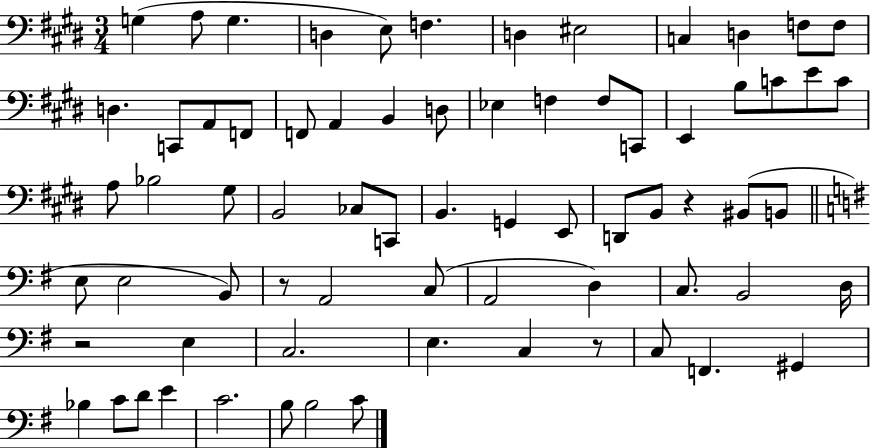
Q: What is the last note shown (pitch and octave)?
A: C4